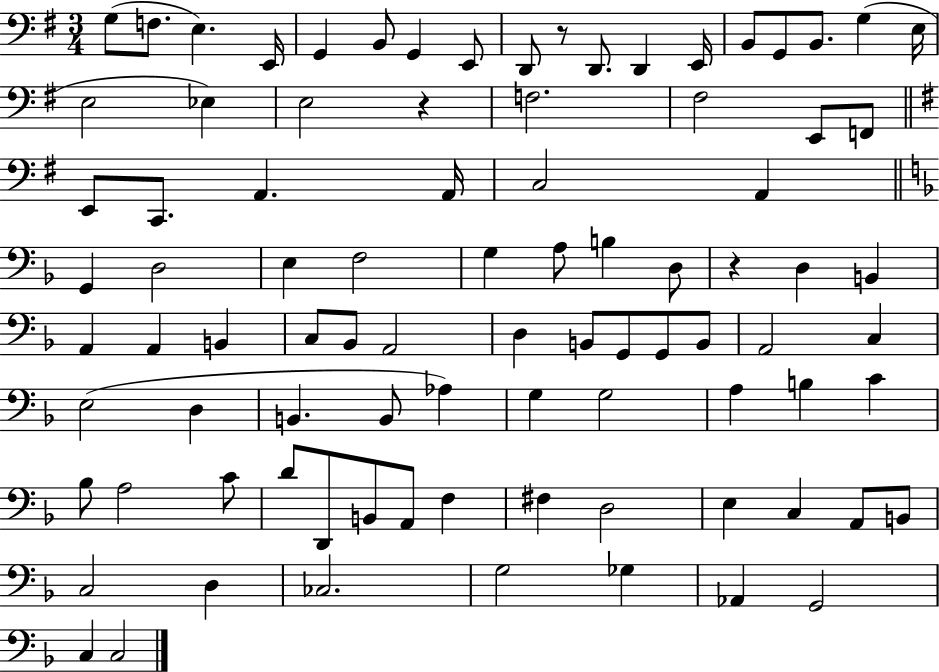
G3/e F3/e. E3/q. E2/s G2/q B2/e G2/q E2/e D2/e R/e D2/e. D2/q E2/s B2/e G2/e B2/e. G3/q E3/s E3/h Eb3/q E3/h R/q F3/h. F#3/h E2/e F2/e E2/e C2/e. A2/q. A2/s C3/h A2/q G2/q D3/h E3/q F3/h G3/q A3/e B3/q D3/e R/q D3/q B2/q A2/q A2/q B2/q C3/e Bb2/e A2/h D3/q B2/e G2/e G2/e B2/e A2/h C3/q E3/h D3/q B2/q. B2/e Ab3/q G3/q G3/h A3/q B3/q C4/q Bb3/e A3/h C4/e D4/e D2/e B2/e A2/e F3/q F#3/q D3/h E3/q C3/q A2/e B2/e C3/h D3/q Cb3/h. G3/h Gb3/q Ab2/q G2/h C3/q C3/h